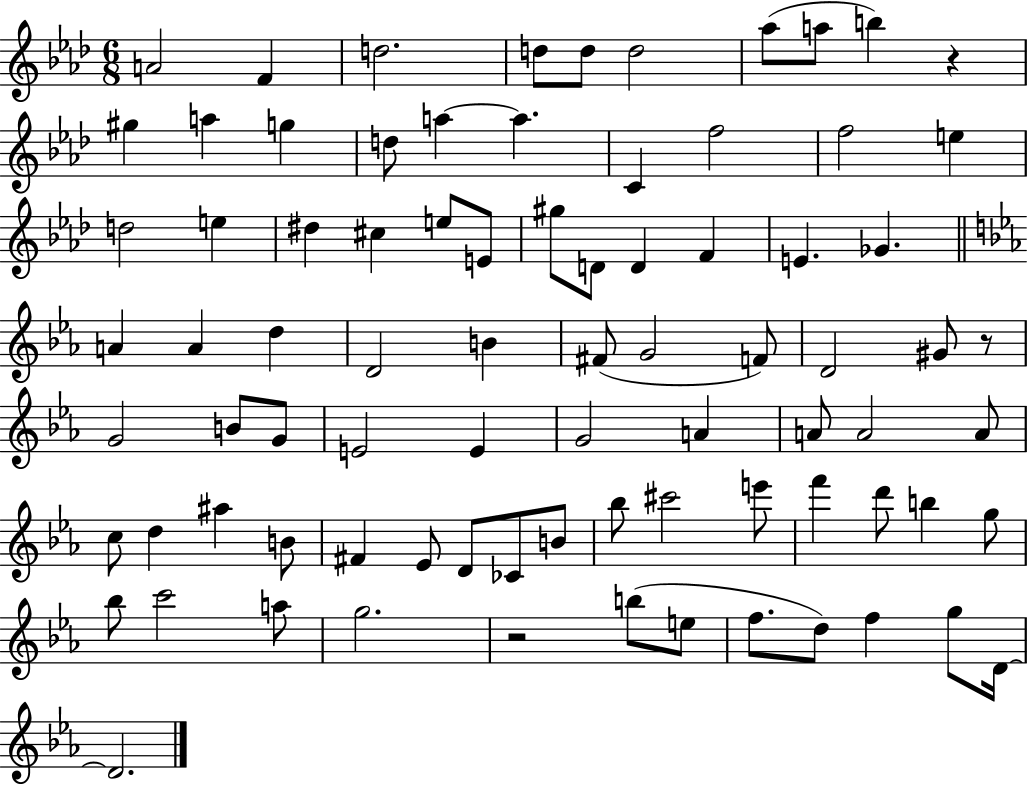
{
  \clef treble
  \numericTimeSignature
  \time 6/8
  \key aes \major
  a'2 f'4 | d''2. | d''8 d''8 d''2 | aes''8( a''8 b''4) r4 | \break gis''4 a''4 g''4 | d''8 a''4~ a''4. | c'4 f''2 | f''2 e''4 | \break d''2 e''4 | dis''4 cis''4 e''8 e'8 | gis''8 d'8 d'4 f'4 | e'4. ges'4. | \break \bar "||" \break \key ees \major a'4 a'4 d''4 | d'2 b'4 | fis'8( g'2 f'8) | d'2 gis'8 r8 | \break g'2 b'8 g'8 | e'2 e'4 | g'2 a'4 | a'8 a'2 a'8 | \break c''8 d''4 ais''4 b'8 | fis'4 ees'8 d'8 ces'8 b'8 | bes''8 cis'''2 e'''8 | f'''4 d'''8 b''4 g''8 | \break bes''8 c'''2 a''8 | g''2. | r2 b''8( e''8 | f''8. d''8) f''4 g''8 d'16~ | \break d'2. | \bar "|."
}